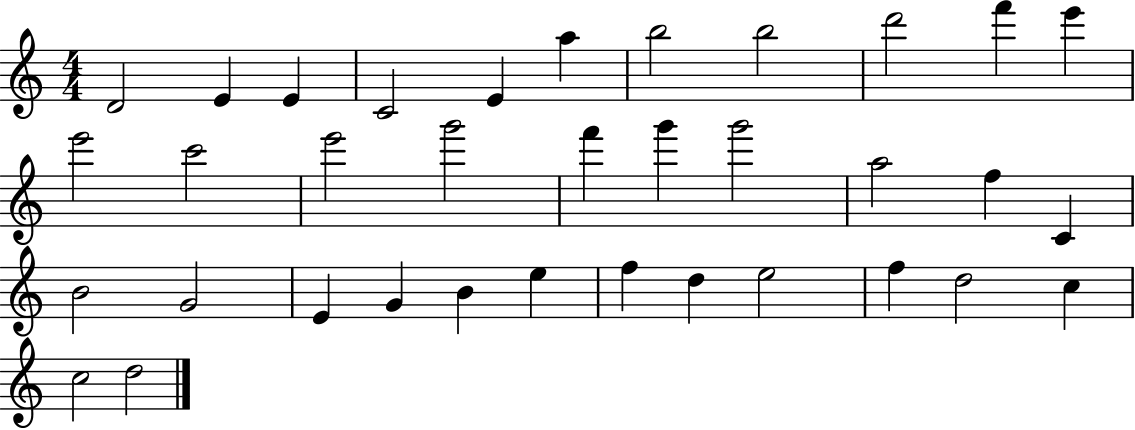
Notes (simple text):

D4/h E4/q E4/q C4/h E4/q A5/q B5/h B5/h D6/h F6/q E6/q E6/h C6/h E6/h G6/h F6/q G6/q G6/h A5/h F5/q C4/q B4/h G4/h E4/q G4/q B4/q E5/q F5/q D5/q E5/h F5/q D5/h C5/q C5/h D5/h